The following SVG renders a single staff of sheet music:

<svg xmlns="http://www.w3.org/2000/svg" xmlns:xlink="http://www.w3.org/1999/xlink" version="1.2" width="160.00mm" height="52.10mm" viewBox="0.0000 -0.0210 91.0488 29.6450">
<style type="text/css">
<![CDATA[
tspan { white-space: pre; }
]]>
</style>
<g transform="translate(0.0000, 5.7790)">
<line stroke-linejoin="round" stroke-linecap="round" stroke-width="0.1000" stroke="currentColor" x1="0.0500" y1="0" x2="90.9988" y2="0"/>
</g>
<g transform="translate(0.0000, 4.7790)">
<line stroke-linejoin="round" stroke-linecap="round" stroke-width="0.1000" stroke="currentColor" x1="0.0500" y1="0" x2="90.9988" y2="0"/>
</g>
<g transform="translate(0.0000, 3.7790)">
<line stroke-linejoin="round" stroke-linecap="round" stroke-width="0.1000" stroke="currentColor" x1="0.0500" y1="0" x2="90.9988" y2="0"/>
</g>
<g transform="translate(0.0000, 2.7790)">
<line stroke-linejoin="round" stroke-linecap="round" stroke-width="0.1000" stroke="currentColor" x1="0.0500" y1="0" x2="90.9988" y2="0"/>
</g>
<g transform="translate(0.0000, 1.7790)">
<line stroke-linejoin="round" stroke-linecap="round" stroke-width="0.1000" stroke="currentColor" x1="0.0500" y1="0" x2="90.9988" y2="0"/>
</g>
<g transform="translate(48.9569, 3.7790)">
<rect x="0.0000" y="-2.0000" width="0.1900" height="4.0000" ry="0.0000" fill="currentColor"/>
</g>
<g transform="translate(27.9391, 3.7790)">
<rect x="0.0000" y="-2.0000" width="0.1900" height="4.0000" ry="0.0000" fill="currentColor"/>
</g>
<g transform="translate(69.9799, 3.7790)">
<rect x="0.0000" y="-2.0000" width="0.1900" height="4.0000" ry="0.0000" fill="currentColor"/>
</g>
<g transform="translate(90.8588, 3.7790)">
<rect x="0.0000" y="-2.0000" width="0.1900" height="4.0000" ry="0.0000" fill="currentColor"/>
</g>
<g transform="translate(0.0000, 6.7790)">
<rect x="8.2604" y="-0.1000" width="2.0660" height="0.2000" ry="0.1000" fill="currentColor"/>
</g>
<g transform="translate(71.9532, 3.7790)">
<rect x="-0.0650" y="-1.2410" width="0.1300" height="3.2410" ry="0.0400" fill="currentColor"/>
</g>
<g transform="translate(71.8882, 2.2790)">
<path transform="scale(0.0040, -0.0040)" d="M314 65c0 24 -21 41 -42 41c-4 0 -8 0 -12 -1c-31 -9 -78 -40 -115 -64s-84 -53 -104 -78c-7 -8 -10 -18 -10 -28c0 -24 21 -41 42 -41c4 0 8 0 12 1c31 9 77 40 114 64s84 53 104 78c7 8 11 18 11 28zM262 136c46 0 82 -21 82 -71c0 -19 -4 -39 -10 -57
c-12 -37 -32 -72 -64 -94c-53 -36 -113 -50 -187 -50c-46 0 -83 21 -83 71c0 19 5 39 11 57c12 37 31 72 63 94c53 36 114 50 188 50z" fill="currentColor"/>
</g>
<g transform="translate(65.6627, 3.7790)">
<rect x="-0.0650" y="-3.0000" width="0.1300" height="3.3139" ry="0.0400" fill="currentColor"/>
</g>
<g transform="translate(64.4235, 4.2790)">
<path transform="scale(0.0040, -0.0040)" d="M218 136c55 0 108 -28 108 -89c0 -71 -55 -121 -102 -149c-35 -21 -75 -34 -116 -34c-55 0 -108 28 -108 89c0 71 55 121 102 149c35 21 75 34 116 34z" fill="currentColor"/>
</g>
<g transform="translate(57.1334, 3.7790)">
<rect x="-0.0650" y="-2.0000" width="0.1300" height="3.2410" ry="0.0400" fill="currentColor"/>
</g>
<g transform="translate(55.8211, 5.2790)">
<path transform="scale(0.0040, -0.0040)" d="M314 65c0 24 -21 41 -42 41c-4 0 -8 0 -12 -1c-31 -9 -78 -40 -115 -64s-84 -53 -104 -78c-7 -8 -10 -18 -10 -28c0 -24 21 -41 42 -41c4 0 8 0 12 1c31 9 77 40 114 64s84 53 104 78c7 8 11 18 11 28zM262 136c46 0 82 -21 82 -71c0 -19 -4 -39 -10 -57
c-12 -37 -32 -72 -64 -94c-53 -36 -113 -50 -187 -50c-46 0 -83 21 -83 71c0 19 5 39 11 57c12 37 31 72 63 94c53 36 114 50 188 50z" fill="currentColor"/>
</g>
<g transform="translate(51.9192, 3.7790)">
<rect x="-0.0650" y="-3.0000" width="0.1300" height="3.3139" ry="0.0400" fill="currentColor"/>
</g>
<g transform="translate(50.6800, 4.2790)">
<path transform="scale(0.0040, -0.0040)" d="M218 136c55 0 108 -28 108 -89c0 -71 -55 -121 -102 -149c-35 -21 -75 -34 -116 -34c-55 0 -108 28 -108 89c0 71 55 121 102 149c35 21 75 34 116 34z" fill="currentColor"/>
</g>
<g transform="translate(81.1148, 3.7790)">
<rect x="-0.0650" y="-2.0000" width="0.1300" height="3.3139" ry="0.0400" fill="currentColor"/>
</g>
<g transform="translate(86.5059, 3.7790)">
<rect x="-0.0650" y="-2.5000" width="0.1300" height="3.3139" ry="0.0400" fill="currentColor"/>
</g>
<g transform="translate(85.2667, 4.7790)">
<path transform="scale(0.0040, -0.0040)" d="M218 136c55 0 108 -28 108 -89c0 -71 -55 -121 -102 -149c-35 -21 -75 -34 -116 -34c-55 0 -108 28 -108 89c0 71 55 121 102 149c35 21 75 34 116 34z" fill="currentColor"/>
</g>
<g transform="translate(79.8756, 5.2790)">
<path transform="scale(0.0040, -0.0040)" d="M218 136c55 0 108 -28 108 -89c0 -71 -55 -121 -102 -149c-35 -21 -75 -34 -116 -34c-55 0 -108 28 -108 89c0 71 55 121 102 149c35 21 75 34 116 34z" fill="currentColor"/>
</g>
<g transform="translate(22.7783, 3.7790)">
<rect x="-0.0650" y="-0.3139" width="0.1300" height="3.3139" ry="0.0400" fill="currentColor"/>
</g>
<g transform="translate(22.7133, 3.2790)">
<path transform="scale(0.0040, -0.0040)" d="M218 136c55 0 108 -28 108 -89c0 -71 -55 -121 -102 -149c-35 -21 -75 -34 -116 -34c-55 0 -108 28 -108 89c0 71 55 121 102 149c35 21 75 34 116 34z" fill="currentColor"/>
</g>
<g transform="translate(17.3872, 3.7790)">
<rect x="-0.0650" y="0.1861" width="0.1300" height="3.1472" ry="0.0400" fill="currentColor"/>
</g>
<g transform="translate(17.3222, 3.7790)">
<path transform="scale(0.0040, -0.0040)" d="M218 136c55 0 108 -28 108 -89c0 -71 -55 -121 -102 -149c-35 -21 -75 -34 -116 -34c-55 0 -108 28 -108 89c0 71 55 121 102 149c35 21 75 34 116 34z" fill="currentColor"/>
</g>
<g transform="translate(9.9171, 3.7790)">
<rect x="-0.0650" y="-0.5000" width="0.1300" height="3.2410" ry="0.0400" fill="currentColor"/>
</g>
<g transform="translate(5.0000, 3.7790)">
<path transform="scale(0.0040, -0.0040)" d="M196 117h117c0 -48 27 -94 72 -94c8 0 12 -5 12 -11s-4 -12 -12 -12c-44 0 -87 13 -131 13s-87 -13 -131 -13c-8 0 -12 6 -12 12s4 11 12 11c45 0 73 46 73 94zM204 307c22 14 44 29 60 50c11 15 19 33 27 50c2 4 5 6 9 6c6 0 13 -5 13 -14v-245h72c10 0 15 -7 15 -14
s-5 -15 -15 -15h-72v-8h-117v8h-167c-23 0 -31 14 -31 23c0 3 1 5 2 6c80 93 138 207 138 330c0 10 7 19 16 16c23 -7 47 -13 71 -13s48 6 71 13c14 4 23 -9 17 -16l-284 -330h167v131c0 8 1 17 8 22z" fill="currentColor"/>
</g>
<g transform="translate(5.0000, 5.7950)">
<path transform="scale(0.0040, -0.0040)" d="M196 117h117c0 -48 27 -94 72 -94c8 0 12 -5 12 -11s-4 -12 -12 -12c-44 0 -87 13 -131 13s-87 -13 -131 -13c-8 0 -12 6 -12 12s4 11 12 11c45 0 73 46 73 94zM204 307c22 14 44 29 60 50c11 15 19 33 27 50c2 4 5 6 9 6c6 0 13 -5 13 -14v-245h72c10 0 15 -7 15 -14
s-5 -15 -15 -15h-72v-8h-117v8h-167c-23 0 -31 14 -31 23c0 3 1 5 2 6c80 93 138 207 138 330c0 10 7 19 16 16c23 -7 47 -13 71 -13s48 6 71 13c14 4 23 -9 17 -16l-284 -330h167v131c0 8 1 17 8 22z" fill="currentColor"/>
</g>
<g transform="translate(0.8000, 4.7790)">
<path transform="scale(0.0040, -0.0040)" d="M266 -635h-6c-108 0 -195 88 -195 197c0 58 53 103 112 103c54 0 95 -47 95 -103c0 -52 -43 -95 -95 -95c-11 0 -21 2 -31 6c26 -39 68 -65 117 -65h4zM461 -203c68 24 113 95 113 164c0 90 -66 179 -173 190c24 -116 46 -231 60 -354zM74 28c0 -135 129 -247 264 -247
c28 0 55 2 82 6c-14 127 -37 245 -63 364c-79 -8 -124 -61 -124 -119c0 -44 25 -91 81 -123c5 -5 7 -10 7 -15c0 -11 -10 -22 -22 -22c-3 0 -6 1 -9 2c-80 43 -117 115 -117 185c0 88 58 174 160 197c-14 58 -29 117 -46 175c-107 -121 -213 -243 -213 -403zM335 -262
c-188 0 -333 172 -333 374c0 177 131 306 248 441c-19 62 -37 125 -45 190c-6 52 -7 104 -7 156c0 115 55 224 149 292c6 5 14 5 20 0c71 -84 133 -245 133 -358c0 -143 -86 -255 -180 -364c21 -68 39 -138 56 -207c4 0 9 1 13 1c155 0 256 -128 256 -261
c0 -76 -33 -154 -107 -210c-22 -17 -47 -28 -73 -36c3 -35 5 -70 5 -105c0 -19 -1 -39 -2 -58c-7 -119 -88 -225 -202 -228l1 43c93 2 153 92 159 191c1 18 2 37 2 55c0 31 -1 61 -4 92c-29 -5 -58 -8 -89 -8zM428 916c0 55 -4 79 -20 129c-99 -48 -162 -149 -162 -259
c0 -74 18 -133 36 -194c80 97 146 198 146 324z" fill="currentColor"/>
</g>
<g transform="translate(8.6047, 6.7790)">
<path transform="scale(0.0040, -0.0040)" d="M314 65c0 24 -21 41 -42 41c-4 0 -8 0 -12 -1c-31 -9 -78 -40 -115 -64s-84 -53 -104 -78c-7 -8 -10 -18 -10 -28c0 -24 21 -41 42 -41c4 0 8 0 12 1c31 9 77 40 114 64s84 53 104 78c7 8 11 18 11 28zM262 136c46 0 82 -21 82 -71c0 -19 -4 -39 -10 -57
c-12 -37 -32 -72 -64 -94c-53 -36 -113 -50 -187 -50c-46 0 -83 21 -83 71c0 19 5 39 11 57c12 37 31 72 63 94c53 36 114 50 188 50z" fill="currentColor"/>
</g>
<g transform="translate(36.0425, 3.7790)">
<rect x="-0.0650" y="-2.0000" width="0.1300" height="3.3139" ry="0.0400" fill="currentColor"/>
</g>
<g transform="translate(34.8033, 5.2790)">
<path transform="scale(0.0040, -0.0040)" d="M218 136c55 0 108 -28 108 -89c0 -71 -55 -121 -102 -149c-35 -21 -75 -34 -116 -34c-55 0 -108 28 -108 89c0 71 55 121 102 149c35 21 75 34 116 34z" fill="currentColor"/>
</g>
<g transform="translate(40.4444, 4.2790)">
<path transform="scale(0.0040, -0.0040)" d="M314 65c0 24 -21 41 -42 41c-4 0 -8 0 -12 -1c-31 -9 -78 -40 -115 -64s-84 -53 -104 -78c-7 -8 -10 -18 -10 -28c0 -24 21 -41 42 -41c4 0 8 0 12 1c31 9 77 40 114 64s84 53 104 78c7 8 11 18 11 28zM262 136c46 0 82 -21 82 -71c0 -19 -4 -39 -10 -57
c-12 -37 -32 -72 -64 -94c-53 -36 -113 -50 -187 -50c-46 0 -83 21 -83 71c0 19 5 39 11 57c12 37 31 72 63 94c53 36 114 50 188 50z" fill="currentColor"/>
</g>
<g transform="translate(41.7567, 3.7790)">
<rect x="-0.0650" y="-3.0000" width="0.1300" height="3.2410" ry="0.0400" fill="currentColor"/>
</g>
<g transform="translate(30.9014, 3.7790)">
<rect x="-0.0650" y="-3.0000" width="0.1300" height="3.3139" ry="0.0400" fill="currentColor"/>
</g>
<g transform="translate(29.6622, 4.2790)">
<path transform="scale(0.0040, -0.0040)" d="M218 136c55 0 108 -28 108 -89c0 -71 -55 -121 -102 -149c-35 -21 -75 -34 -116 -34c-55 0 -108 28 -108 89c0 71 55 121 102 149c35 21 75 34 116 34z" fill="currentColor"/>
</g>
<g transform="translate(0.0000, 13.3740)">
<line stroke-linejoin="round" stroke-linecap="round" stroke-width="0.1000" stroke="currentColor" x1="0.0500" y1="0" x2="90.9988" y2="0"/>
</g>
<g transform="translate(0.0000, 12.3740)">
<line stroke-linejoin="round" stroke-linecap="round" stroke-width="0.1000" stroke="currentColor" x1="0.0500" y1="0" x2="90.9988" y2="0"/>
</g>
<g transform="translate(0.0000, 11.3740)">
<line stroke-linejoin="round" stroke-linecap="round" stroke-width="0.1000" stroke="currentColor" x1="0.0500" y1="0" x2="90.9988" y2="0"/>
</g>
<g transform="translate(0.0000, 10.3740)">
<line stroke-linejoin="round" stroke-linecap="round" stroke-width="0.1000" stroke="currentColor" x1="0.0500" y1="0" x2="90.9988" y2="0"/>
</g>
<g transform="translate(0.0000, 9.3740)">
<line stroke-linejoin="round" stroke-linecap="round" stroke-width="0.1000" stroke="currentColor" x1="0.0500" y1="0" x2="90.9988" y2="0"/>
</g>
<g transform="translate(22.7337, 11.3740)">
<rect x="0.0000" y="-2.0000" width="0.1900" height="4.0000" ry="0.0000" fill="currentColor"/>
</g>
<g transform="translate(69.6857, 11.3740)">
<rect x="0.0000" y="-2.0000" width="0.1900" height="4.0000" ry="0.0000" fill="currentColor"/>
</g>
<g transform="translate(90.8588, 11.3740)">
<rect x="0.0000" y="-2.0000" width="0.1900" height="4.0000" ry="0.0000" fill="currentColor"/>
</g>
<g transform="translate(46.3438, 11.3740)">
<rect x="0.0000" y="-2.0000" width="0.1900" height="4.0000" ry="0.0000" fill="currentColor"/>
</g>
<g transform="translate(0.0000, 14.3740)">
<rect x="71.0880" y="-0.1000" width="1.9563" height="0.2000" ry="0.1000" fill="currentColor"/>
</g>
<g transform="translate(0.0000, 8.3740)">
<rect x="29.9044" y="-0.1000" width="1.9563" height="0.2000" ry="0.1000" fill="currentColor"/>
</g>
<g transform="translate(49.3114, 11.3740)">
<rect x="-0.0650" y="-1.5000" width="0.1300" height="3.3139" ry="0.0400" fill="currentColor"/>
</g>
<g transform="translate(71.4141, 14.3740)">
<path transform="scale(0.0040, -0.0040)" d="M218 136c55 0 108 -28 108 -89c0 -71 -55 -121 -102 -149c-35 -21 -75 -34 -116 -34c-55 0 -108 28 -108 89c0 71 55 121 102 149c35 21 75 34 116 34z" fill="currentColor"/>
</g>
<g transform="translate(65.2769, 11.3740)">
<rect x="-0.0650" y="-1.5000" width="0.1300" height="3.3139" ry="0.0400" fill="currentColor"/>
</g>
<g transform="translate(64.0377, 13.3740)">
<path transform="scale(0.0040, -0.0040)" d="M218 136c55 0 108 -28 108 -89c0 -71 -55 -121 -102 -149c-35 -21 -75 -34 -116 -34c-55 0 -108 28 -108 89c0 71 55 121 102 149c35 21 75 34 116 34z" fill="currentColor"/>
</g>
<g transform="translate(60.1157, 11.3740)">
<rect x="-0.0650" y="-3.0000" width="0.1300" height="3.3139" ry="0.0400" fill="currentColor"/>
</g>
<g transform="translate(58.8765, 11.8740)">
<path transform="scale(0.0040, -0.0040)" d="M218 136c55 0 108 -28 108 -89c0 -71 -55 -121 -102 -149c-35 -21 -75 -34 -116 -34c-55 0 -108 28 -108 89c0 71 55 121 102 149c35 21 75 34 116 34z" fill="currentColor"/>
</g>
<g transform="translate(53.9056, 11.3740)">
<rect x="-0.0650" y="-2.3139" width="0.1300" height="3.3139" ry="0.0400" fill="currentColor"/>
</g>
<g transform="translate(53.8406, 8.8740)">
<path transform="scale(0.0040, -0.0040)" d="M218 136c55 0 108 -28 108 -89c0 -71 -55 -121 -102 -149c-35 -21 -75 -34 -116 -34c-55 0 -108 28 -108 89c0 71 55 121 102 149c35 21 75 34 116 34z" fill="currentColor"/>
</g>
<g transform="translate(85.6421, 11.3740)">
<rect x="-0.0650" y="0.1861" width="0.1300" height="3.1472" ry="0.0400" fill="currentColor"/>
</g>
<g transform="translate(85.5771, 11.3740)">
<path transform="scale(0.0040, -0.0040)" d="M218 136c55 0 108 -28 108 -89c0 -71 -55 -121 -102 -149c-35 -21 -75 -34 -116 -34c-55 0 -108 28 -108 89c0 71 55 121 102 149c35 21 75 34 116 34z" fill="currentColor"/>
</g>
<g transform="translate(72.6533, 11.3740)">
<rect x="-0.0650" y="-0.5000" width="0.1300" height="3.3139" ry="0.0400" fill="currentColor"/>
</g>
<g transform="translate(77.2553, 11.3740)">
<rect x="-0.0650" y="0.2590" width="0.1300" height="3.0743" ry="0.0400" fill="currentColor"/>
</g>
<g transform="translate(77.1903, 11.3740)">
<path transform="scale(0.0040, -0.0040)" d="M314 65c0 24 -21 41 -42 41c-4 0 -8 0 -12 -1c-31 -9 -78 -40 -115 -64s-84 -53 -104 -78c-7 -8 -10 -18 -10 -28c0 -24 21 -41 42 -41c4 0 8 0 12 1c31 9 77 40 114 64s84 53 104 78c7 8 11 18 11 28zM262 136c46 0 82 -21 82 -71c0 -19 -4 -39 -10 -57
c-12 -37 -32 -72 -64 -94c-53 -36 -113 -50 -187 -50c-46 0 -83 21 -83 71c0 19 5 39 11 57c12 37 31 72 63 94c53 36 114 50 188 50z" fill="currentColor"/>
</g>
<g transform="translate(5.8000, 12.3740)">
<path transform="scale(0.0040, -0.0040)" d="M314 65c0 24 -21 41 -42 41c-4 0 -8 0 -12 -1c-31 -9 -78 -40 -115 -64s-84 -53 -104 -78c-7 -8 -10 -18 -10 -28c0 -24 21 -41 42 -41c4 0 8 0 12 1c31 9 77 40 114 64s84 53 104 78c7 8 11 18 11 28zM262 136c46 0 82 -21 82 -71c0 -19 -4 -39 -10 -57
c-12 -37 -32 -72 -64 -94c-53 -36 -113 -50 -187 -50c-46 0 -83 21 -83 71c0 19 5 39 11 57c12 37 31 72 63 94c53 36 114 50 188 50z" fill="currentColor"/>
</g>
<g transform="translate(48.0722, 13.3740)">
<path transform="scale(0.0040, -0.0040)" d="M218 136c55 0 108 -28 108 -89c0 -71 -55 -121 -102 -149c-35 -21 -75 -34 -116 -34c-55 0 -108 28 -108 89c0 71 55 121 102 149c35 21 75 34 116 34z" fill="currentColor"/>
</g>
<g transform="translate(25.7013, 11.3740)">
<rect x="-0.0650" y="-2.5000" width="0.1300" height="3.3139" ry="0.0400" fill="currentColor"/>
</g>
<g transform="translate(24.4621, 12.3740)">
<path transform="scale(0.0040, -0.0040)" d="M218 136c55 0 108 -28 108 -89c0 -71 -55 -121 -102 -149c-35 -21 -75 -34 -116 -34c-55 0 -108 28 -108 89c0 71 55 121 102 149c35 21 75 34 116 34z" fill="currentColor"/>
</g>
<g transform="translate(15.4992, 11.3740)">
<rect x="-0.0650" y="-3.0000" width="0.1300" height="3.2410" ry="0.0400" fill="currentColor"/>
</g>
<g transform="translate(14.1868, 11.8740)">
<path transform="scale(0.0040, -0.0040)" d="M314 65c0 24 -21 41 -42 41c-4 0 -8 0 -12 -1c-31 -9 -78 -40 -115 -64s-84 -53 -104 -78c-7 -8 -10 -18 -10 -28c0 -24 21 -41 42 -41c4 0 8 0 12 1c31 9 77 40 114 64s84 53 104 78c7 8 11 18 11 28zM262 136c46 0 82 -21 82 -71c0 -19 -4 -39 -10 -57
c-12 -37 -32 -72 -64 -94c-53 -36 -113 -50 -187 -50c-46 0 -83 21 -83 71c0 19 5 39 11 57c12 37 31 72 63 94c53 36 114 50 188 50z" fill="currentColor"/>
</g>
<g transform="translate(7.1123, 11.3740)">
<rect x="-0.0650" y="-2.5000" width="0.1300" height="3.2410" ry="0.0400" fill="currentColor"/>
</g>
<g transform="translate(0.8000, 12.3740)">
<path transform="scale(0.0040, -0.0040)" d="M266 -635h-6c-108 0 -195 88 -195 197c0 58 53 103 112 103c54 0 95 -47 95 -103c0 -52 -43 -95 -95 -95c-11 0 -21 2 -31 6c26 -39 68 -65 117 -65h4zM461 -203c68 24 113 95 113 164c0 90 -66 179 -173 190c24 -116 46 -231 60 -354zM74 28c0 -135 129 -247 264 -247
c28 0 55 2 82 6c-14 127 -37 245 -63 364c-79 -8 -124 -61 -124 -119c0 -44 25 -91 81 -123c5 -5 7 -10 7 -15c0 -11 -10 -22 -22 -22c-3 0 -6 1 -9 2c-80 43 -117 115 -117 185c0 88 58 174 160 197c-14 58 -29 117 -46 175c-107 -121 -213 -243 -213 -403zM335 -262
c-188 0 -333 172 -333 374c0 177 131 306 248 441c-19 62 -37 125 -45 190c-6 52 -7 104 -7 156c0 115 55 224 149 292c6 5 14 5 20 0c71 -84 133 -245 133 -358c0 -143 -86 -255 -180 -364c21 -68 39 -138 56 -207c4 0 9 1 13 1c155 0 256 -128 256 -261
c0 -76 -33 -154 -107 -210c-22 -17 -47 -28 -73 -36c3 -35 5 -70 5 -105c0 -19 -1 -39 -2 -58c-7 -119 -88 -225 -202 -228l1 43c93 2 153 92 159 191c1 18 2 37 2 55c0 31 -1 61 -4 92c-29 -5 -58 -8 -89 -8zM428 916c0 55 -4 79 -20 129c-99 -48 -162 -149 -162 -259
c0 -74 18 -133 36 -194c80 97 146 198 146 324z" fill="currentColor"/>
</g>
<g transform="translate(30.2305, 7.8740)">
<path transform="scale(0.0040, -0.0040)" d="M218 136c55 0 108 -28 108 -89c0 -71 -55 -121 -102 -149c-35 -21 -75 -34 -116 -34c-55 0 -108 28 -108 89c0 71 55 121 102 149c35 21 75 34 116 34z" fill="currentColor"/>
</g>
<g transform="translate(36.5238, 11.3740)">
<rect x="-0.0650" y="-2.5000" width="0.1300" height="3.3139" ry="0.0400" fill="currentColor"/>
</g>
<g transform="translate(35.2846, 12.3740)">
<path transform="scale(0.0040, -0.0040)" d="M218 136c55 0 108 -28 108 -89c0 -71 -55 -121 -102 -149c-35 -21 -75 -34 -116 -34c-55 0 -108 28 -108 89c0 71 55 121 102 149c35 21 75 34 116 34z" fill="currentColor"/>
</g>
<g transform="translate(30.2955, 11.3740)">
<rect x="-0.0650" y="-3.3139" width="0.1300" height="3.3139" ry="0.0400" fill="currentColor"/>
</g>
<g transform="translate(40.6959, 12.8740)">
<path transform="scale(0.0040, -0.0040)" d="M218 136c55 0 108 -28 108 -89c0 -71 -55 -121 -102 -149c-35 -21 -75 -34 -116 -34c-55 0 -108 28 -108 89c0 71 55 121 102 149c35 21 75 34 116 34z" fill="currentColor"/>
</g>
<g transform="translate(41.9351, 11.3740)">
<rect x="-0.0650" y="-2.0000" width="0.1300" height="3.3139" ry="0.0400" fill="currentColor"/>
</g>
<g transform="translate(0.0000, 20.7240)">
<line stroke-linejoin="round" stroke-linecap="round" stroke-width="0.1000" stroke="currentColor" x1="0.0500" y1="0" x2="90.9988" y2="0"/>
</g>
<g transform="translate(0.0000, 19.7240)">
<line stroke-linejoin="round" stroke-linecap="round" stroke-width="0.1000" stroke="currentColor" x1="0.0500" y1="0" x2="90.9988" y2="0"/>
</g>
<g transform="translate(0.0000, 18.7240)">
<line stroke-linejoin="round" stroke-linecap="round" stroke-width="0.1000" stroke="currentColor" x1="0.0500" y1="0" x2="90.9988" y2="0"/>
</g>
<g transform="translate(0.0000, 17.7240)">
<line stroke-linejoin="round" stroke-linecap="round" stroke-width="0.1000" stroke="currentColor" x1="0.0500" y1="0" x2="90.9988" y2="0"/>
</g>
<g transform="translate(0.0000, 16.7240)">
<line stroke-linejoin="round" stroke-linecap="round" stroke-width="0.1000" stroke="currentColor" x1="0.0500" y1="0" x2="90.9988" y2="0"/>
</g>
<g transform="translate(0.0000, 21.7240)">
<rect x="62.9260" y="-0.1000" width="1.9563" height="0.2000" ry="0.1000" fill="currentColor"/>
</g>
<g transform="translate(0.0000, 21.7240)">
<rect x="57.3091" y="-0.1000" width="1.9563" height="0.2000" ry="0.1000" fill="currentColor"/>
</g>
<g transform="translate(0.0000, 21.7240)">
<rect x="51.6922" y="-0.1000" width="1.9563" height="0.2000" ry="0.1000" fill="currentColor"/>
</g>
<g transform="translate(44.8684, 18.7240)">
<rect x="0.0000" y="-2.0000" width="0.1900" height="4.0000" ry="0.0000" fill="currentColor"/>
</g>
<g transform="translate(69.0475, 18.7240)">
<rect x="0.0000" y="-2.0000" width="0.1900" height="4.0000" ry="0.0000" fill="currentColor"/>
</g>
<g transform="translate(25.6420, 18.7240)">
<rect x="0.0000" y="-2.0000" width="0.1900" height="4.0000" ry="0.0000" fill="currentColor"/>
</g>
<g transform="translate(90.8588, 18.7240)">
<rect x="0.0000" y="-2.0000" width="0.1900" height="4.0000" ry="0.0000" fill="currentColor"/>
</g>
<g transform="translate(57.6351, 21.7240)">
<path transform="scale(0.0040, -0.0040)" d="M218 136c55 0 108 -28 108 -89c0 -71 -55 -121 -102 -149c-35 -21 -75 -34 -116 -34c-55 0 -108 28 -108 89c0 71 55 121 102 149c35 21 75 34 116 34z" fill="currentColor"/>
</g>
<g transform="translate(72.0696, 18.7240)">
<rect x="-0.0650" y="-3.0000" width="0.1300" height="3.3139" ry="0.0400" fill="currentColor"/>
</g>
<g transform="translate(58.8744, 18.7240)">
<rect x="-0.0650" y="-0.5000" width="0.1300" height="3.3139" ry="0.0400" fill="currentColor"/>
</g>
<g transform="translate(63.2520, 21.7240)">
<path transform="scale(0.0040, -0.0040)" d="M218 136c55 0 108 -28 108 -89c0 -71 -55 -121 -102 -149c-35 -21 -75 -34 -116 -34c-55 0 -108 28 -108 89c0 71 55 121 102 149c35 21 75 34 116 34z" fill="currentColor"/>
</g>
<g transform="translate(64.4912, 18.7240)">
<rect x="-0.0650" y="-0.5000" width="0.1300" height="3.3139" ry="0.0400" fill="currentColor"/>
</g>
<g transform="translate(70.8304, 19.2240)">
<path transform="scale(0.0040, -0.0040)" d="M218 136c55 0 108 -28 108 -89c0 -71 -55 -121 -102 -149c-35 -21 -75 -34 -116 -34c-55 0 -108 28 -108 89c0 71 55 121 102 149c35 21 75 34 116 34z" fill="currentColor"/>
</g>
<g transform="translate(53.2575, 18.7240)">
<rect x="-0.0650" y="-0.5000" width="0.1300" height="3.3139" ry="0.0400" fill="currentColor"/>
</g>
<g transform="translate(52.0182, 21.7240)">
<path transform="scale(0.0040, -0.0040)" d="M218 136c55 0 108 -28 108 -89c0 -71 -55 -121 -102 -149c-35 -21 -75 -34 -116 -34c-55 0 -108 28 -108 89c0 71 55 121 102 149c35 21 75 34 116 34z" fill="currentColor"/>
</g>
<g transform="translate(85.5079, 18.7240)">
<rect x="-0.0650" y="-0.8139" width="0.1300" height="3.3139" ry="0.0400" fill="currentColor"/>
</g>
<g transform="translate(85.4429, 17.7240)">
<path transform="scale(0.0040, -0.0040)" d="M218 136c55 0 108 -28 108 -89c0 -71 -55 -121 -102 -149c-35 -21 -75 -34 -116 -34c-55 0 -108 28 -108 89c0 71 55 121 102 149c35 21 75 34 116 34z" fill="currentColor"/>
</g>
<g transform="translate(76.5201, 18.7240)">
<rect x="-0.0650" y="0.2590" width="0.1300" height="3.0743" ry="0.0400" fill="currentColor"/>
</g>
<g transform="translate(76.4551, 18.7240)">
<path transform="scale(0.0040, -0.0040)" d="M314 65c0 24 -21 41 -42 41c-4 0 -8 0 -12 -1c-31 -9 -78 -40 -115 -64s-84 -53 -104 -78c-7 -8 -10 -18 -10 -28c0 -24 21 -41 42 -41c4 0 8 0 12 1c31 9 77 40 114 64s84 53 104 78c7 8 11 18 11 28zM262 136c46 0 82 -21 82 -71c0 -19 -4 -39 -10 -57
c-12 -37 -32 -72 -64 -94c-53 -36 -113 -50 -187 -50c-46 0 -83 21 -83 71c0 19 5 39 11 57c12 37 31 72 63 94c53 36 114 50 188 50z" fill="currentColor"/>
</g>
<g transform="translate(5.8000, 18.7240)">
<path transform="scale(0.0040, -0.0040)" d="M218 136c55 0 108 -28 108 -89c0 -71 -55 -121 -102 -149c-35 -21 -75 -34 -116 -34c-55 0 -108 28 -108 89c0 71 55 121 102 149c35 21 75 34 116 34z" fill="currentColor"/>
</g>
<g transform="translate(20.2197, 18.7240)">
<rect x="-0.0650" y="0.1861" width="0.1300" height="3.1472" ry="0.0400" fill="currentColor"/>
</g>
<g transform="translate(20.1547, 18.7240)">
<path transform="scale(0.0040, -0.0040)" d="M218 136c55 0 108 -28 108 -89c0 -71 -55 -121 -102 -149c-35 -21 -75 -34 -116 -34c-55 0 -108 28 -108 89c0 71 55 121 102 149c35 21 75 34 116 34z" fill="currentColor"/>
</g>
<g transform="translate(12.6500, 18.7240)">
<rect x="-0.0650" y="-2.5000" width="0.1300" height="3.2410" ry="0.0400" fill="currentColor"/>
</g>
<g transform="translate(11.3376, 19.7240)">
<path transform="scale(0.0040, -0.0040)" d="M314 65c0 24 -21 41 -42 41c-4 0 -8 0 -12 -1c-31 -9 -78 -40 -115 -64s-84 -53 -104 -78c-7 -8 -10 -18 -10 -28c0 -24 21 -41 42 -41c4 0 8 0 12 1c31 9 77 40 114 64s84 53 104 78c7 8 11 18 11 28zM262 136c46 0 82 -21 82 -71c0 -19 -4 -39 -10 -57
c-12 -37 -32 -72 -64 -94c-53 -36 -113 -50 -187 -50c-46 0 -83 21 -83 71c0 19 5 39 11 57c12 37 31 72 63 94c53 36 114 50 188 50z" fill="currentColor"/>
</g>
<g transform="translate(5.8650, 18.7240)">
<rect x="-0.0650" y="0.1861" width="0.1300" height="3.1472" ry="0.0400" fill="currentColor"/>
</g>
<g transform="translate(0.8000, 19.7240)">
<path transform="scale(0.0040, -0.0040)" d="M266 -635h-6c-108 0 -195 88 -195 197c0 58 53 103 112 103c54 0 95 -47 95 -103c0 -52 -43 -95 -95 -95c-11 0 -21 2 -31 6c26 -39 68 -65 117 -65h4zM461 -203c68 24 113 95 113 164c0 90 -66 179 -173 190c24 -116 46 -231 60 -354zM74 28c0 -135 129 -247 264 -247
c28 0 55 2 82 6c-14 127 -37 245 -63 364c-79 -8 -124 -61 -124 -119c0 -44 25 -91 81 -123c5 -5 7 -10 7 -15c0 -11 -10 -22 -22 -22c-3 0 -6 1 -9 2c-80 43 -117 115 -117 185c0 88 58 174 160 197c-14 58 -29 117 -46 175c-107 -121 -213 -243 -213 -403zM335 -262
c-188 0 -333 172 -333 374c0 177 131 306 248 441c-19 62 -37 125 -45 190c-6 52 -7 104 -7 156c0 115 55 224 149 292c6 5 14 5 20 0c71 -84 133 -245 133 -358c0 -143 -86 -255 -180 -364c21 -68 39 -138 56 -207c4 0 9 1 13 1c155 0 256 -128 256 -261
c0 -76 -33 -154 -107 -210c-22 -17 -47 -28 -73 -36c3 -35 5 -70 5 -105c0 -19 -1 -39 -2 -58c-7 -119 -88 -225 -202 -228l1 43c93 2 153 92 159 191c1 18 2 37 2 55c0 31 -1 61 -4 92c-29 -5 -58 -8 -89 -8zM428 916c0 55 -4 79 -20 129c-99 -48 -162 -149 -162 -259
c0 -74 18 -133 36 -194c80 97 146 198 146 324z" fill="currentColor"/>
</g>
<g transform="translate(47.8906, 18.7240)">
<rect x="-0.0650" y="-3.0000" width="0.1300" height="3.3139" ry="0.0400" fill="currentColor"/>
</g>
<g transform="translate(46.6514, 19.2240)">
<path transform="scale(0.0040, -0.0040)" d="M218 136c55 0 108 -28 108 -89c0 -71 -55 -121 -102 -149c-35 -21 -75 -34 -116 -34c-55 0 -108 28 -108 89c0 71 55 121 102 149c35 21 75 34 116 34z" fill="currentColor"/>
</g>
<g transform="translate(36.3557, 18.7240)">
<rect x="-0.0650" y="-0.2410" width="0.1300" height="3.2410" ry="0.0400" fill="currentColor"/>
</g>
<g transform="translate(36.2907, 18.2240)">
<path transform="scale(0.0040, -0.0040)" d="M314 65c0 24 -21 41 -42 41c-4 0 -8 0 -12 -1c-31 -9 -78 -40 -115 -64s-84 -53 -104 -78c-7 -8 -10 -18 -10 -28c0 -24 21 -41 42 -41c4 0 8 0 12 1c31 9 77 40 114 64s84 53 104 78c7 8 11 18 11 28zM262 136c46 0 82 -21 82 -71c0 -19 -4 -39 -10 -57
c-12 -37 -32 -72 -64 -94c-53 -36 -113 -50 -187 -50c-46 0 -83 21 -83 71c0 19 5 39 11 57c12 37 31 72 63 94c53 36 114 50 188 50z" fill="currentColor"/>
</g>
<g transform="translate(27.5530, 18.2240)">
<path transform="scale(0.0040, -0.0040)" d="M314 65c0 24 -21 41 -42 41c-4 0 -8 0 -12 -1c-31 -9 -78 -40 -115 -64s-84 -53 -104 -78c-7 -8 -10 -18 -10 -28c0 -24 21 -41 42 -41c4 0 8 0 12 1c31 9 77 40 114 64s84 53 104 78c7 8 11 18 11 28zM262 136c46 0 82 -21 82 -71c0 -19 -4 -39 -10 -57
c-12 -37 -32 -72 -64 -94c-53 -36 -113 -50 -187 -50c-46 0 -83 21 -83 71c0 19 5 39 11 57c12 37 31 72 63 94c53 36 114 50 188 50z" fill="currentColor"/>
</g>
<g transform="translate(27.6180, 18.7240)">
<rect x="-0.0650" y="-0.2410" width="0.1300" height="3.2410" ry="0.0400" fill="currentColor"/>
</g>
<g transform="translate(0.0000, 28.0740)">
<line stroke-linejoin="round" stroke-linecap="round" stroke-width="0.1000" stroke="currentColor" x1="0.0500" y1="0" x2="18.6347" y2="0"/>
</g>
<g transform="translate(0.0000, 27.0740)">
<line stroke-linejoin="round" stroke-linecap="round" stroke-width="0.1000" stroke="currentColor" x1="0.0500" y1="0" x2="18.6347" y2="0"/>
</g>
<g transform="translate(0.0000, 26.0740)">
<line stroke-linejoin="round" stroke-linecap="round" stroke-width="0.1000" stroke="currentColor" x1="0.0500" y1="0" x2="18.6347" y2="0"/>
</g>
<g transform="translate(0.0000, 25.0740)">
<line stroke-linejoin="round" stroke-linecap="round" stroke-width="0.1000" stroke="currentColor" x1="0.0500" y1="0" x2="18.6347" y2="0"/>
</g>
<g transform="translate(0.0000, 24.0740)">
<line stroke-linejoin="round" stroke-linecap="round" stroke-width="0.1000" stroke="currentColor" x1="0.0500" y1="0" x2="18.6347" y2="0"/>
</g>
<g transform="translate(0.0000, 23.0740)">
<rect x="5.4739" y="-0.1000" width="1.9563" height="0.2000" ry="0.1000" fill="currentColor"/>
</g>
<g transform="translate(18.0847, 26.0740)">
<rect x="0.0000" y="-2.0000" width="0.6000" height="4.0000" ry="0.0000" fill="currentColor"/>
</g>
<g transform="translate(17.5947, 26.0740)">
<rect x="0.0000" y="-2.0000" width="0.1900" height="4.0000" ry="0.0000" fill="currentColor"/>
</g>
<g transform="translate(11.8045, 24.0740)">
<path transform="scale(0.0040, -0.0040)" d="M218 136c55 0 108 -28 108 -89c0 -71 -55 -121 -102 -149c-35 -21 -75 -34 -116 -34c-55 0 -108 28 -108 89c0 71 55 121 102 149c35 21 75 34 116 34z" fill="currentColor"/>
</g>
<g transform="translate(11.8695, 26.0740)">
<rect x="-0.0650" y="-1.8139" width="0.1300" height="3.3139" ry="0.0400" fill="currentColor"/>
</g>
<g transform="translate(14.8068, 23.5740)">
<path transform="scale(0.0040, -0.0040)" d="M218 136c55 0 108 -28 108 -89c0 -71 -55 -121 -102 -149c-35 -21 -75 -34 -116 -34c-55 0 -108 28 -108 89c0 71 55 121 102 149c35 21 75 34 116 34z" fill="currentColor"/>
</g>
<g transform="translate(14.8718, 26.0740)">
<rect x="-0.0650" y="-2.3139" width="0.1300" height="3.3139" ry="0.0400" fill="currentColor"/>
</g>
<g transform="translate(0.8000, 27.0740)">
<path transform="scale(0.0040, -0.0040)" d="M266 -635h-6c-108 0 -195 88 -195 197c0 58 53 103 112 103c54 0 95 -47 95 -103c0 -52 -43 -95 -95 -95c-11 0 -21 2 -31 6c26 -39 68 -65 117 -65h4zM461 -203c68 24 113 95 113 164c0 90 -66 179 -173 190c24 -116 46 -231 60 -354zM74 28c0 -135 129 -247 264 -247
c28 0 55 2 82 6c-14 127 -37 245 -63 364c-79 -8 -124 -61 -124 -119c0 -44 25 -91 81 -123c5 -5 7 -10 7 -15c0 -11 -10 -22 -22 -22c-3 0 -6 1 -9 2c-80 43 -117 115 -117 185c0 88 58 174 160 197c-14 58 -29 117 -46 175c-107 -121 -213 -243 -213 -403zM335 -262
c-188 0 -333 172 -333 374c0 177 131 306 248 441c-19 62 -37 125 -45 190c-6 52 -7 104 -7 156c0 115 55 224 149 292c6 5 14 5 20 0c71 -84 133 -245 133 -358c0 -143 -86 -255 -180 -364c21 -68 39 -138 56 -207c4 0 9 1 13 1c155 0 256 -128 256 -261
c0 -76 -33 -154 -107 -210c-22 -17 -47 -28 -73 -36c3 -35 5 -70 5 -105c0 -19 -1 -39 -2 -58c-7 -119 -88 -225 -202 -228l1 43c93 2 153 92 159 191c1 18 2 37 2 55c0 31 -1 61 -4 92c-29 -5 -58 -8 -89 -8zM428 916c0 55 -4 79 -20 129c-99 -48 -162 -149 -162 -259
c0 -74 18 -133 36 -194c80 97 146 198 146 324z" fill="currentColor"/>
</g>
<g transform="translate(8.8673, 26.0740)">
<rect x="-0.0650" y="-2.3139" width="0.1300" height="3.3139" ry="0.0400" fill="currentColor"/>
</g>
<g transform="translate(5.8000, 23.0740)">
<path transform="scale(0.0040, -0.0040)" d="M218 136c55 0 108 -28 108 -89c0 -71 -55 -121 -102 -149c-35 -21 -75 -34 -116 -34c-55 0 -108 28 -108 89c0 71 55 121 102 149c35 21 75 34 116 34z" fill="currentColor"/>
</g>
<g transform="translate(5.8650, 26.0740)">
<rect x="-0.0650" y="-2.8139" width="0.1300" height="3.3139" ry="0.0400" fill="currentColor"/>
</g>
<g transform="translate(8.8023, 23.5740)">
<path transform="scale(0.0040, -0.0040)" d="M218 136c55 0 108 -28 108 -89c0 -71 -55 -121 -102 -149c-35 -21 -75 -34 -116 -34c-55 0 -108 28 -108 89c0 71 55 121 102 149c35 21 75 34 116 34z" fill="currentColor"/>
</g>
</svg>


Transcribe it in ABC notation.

X:1
T:
M:4/4
L:1/8
K:C
C4 B2 c2 | A2 F2 A4 | A2 F4 A2 | e4 F2 G2 |
G4 A4 | G2 b2 G2 F2 | E2 g2 A2 E2 | C2 B4 B2 |
B2 G4 B2 | c4 c4 | A2 C2 C2 C2 | A2 B4 d2 |
a2 g2 f2 g2 |]